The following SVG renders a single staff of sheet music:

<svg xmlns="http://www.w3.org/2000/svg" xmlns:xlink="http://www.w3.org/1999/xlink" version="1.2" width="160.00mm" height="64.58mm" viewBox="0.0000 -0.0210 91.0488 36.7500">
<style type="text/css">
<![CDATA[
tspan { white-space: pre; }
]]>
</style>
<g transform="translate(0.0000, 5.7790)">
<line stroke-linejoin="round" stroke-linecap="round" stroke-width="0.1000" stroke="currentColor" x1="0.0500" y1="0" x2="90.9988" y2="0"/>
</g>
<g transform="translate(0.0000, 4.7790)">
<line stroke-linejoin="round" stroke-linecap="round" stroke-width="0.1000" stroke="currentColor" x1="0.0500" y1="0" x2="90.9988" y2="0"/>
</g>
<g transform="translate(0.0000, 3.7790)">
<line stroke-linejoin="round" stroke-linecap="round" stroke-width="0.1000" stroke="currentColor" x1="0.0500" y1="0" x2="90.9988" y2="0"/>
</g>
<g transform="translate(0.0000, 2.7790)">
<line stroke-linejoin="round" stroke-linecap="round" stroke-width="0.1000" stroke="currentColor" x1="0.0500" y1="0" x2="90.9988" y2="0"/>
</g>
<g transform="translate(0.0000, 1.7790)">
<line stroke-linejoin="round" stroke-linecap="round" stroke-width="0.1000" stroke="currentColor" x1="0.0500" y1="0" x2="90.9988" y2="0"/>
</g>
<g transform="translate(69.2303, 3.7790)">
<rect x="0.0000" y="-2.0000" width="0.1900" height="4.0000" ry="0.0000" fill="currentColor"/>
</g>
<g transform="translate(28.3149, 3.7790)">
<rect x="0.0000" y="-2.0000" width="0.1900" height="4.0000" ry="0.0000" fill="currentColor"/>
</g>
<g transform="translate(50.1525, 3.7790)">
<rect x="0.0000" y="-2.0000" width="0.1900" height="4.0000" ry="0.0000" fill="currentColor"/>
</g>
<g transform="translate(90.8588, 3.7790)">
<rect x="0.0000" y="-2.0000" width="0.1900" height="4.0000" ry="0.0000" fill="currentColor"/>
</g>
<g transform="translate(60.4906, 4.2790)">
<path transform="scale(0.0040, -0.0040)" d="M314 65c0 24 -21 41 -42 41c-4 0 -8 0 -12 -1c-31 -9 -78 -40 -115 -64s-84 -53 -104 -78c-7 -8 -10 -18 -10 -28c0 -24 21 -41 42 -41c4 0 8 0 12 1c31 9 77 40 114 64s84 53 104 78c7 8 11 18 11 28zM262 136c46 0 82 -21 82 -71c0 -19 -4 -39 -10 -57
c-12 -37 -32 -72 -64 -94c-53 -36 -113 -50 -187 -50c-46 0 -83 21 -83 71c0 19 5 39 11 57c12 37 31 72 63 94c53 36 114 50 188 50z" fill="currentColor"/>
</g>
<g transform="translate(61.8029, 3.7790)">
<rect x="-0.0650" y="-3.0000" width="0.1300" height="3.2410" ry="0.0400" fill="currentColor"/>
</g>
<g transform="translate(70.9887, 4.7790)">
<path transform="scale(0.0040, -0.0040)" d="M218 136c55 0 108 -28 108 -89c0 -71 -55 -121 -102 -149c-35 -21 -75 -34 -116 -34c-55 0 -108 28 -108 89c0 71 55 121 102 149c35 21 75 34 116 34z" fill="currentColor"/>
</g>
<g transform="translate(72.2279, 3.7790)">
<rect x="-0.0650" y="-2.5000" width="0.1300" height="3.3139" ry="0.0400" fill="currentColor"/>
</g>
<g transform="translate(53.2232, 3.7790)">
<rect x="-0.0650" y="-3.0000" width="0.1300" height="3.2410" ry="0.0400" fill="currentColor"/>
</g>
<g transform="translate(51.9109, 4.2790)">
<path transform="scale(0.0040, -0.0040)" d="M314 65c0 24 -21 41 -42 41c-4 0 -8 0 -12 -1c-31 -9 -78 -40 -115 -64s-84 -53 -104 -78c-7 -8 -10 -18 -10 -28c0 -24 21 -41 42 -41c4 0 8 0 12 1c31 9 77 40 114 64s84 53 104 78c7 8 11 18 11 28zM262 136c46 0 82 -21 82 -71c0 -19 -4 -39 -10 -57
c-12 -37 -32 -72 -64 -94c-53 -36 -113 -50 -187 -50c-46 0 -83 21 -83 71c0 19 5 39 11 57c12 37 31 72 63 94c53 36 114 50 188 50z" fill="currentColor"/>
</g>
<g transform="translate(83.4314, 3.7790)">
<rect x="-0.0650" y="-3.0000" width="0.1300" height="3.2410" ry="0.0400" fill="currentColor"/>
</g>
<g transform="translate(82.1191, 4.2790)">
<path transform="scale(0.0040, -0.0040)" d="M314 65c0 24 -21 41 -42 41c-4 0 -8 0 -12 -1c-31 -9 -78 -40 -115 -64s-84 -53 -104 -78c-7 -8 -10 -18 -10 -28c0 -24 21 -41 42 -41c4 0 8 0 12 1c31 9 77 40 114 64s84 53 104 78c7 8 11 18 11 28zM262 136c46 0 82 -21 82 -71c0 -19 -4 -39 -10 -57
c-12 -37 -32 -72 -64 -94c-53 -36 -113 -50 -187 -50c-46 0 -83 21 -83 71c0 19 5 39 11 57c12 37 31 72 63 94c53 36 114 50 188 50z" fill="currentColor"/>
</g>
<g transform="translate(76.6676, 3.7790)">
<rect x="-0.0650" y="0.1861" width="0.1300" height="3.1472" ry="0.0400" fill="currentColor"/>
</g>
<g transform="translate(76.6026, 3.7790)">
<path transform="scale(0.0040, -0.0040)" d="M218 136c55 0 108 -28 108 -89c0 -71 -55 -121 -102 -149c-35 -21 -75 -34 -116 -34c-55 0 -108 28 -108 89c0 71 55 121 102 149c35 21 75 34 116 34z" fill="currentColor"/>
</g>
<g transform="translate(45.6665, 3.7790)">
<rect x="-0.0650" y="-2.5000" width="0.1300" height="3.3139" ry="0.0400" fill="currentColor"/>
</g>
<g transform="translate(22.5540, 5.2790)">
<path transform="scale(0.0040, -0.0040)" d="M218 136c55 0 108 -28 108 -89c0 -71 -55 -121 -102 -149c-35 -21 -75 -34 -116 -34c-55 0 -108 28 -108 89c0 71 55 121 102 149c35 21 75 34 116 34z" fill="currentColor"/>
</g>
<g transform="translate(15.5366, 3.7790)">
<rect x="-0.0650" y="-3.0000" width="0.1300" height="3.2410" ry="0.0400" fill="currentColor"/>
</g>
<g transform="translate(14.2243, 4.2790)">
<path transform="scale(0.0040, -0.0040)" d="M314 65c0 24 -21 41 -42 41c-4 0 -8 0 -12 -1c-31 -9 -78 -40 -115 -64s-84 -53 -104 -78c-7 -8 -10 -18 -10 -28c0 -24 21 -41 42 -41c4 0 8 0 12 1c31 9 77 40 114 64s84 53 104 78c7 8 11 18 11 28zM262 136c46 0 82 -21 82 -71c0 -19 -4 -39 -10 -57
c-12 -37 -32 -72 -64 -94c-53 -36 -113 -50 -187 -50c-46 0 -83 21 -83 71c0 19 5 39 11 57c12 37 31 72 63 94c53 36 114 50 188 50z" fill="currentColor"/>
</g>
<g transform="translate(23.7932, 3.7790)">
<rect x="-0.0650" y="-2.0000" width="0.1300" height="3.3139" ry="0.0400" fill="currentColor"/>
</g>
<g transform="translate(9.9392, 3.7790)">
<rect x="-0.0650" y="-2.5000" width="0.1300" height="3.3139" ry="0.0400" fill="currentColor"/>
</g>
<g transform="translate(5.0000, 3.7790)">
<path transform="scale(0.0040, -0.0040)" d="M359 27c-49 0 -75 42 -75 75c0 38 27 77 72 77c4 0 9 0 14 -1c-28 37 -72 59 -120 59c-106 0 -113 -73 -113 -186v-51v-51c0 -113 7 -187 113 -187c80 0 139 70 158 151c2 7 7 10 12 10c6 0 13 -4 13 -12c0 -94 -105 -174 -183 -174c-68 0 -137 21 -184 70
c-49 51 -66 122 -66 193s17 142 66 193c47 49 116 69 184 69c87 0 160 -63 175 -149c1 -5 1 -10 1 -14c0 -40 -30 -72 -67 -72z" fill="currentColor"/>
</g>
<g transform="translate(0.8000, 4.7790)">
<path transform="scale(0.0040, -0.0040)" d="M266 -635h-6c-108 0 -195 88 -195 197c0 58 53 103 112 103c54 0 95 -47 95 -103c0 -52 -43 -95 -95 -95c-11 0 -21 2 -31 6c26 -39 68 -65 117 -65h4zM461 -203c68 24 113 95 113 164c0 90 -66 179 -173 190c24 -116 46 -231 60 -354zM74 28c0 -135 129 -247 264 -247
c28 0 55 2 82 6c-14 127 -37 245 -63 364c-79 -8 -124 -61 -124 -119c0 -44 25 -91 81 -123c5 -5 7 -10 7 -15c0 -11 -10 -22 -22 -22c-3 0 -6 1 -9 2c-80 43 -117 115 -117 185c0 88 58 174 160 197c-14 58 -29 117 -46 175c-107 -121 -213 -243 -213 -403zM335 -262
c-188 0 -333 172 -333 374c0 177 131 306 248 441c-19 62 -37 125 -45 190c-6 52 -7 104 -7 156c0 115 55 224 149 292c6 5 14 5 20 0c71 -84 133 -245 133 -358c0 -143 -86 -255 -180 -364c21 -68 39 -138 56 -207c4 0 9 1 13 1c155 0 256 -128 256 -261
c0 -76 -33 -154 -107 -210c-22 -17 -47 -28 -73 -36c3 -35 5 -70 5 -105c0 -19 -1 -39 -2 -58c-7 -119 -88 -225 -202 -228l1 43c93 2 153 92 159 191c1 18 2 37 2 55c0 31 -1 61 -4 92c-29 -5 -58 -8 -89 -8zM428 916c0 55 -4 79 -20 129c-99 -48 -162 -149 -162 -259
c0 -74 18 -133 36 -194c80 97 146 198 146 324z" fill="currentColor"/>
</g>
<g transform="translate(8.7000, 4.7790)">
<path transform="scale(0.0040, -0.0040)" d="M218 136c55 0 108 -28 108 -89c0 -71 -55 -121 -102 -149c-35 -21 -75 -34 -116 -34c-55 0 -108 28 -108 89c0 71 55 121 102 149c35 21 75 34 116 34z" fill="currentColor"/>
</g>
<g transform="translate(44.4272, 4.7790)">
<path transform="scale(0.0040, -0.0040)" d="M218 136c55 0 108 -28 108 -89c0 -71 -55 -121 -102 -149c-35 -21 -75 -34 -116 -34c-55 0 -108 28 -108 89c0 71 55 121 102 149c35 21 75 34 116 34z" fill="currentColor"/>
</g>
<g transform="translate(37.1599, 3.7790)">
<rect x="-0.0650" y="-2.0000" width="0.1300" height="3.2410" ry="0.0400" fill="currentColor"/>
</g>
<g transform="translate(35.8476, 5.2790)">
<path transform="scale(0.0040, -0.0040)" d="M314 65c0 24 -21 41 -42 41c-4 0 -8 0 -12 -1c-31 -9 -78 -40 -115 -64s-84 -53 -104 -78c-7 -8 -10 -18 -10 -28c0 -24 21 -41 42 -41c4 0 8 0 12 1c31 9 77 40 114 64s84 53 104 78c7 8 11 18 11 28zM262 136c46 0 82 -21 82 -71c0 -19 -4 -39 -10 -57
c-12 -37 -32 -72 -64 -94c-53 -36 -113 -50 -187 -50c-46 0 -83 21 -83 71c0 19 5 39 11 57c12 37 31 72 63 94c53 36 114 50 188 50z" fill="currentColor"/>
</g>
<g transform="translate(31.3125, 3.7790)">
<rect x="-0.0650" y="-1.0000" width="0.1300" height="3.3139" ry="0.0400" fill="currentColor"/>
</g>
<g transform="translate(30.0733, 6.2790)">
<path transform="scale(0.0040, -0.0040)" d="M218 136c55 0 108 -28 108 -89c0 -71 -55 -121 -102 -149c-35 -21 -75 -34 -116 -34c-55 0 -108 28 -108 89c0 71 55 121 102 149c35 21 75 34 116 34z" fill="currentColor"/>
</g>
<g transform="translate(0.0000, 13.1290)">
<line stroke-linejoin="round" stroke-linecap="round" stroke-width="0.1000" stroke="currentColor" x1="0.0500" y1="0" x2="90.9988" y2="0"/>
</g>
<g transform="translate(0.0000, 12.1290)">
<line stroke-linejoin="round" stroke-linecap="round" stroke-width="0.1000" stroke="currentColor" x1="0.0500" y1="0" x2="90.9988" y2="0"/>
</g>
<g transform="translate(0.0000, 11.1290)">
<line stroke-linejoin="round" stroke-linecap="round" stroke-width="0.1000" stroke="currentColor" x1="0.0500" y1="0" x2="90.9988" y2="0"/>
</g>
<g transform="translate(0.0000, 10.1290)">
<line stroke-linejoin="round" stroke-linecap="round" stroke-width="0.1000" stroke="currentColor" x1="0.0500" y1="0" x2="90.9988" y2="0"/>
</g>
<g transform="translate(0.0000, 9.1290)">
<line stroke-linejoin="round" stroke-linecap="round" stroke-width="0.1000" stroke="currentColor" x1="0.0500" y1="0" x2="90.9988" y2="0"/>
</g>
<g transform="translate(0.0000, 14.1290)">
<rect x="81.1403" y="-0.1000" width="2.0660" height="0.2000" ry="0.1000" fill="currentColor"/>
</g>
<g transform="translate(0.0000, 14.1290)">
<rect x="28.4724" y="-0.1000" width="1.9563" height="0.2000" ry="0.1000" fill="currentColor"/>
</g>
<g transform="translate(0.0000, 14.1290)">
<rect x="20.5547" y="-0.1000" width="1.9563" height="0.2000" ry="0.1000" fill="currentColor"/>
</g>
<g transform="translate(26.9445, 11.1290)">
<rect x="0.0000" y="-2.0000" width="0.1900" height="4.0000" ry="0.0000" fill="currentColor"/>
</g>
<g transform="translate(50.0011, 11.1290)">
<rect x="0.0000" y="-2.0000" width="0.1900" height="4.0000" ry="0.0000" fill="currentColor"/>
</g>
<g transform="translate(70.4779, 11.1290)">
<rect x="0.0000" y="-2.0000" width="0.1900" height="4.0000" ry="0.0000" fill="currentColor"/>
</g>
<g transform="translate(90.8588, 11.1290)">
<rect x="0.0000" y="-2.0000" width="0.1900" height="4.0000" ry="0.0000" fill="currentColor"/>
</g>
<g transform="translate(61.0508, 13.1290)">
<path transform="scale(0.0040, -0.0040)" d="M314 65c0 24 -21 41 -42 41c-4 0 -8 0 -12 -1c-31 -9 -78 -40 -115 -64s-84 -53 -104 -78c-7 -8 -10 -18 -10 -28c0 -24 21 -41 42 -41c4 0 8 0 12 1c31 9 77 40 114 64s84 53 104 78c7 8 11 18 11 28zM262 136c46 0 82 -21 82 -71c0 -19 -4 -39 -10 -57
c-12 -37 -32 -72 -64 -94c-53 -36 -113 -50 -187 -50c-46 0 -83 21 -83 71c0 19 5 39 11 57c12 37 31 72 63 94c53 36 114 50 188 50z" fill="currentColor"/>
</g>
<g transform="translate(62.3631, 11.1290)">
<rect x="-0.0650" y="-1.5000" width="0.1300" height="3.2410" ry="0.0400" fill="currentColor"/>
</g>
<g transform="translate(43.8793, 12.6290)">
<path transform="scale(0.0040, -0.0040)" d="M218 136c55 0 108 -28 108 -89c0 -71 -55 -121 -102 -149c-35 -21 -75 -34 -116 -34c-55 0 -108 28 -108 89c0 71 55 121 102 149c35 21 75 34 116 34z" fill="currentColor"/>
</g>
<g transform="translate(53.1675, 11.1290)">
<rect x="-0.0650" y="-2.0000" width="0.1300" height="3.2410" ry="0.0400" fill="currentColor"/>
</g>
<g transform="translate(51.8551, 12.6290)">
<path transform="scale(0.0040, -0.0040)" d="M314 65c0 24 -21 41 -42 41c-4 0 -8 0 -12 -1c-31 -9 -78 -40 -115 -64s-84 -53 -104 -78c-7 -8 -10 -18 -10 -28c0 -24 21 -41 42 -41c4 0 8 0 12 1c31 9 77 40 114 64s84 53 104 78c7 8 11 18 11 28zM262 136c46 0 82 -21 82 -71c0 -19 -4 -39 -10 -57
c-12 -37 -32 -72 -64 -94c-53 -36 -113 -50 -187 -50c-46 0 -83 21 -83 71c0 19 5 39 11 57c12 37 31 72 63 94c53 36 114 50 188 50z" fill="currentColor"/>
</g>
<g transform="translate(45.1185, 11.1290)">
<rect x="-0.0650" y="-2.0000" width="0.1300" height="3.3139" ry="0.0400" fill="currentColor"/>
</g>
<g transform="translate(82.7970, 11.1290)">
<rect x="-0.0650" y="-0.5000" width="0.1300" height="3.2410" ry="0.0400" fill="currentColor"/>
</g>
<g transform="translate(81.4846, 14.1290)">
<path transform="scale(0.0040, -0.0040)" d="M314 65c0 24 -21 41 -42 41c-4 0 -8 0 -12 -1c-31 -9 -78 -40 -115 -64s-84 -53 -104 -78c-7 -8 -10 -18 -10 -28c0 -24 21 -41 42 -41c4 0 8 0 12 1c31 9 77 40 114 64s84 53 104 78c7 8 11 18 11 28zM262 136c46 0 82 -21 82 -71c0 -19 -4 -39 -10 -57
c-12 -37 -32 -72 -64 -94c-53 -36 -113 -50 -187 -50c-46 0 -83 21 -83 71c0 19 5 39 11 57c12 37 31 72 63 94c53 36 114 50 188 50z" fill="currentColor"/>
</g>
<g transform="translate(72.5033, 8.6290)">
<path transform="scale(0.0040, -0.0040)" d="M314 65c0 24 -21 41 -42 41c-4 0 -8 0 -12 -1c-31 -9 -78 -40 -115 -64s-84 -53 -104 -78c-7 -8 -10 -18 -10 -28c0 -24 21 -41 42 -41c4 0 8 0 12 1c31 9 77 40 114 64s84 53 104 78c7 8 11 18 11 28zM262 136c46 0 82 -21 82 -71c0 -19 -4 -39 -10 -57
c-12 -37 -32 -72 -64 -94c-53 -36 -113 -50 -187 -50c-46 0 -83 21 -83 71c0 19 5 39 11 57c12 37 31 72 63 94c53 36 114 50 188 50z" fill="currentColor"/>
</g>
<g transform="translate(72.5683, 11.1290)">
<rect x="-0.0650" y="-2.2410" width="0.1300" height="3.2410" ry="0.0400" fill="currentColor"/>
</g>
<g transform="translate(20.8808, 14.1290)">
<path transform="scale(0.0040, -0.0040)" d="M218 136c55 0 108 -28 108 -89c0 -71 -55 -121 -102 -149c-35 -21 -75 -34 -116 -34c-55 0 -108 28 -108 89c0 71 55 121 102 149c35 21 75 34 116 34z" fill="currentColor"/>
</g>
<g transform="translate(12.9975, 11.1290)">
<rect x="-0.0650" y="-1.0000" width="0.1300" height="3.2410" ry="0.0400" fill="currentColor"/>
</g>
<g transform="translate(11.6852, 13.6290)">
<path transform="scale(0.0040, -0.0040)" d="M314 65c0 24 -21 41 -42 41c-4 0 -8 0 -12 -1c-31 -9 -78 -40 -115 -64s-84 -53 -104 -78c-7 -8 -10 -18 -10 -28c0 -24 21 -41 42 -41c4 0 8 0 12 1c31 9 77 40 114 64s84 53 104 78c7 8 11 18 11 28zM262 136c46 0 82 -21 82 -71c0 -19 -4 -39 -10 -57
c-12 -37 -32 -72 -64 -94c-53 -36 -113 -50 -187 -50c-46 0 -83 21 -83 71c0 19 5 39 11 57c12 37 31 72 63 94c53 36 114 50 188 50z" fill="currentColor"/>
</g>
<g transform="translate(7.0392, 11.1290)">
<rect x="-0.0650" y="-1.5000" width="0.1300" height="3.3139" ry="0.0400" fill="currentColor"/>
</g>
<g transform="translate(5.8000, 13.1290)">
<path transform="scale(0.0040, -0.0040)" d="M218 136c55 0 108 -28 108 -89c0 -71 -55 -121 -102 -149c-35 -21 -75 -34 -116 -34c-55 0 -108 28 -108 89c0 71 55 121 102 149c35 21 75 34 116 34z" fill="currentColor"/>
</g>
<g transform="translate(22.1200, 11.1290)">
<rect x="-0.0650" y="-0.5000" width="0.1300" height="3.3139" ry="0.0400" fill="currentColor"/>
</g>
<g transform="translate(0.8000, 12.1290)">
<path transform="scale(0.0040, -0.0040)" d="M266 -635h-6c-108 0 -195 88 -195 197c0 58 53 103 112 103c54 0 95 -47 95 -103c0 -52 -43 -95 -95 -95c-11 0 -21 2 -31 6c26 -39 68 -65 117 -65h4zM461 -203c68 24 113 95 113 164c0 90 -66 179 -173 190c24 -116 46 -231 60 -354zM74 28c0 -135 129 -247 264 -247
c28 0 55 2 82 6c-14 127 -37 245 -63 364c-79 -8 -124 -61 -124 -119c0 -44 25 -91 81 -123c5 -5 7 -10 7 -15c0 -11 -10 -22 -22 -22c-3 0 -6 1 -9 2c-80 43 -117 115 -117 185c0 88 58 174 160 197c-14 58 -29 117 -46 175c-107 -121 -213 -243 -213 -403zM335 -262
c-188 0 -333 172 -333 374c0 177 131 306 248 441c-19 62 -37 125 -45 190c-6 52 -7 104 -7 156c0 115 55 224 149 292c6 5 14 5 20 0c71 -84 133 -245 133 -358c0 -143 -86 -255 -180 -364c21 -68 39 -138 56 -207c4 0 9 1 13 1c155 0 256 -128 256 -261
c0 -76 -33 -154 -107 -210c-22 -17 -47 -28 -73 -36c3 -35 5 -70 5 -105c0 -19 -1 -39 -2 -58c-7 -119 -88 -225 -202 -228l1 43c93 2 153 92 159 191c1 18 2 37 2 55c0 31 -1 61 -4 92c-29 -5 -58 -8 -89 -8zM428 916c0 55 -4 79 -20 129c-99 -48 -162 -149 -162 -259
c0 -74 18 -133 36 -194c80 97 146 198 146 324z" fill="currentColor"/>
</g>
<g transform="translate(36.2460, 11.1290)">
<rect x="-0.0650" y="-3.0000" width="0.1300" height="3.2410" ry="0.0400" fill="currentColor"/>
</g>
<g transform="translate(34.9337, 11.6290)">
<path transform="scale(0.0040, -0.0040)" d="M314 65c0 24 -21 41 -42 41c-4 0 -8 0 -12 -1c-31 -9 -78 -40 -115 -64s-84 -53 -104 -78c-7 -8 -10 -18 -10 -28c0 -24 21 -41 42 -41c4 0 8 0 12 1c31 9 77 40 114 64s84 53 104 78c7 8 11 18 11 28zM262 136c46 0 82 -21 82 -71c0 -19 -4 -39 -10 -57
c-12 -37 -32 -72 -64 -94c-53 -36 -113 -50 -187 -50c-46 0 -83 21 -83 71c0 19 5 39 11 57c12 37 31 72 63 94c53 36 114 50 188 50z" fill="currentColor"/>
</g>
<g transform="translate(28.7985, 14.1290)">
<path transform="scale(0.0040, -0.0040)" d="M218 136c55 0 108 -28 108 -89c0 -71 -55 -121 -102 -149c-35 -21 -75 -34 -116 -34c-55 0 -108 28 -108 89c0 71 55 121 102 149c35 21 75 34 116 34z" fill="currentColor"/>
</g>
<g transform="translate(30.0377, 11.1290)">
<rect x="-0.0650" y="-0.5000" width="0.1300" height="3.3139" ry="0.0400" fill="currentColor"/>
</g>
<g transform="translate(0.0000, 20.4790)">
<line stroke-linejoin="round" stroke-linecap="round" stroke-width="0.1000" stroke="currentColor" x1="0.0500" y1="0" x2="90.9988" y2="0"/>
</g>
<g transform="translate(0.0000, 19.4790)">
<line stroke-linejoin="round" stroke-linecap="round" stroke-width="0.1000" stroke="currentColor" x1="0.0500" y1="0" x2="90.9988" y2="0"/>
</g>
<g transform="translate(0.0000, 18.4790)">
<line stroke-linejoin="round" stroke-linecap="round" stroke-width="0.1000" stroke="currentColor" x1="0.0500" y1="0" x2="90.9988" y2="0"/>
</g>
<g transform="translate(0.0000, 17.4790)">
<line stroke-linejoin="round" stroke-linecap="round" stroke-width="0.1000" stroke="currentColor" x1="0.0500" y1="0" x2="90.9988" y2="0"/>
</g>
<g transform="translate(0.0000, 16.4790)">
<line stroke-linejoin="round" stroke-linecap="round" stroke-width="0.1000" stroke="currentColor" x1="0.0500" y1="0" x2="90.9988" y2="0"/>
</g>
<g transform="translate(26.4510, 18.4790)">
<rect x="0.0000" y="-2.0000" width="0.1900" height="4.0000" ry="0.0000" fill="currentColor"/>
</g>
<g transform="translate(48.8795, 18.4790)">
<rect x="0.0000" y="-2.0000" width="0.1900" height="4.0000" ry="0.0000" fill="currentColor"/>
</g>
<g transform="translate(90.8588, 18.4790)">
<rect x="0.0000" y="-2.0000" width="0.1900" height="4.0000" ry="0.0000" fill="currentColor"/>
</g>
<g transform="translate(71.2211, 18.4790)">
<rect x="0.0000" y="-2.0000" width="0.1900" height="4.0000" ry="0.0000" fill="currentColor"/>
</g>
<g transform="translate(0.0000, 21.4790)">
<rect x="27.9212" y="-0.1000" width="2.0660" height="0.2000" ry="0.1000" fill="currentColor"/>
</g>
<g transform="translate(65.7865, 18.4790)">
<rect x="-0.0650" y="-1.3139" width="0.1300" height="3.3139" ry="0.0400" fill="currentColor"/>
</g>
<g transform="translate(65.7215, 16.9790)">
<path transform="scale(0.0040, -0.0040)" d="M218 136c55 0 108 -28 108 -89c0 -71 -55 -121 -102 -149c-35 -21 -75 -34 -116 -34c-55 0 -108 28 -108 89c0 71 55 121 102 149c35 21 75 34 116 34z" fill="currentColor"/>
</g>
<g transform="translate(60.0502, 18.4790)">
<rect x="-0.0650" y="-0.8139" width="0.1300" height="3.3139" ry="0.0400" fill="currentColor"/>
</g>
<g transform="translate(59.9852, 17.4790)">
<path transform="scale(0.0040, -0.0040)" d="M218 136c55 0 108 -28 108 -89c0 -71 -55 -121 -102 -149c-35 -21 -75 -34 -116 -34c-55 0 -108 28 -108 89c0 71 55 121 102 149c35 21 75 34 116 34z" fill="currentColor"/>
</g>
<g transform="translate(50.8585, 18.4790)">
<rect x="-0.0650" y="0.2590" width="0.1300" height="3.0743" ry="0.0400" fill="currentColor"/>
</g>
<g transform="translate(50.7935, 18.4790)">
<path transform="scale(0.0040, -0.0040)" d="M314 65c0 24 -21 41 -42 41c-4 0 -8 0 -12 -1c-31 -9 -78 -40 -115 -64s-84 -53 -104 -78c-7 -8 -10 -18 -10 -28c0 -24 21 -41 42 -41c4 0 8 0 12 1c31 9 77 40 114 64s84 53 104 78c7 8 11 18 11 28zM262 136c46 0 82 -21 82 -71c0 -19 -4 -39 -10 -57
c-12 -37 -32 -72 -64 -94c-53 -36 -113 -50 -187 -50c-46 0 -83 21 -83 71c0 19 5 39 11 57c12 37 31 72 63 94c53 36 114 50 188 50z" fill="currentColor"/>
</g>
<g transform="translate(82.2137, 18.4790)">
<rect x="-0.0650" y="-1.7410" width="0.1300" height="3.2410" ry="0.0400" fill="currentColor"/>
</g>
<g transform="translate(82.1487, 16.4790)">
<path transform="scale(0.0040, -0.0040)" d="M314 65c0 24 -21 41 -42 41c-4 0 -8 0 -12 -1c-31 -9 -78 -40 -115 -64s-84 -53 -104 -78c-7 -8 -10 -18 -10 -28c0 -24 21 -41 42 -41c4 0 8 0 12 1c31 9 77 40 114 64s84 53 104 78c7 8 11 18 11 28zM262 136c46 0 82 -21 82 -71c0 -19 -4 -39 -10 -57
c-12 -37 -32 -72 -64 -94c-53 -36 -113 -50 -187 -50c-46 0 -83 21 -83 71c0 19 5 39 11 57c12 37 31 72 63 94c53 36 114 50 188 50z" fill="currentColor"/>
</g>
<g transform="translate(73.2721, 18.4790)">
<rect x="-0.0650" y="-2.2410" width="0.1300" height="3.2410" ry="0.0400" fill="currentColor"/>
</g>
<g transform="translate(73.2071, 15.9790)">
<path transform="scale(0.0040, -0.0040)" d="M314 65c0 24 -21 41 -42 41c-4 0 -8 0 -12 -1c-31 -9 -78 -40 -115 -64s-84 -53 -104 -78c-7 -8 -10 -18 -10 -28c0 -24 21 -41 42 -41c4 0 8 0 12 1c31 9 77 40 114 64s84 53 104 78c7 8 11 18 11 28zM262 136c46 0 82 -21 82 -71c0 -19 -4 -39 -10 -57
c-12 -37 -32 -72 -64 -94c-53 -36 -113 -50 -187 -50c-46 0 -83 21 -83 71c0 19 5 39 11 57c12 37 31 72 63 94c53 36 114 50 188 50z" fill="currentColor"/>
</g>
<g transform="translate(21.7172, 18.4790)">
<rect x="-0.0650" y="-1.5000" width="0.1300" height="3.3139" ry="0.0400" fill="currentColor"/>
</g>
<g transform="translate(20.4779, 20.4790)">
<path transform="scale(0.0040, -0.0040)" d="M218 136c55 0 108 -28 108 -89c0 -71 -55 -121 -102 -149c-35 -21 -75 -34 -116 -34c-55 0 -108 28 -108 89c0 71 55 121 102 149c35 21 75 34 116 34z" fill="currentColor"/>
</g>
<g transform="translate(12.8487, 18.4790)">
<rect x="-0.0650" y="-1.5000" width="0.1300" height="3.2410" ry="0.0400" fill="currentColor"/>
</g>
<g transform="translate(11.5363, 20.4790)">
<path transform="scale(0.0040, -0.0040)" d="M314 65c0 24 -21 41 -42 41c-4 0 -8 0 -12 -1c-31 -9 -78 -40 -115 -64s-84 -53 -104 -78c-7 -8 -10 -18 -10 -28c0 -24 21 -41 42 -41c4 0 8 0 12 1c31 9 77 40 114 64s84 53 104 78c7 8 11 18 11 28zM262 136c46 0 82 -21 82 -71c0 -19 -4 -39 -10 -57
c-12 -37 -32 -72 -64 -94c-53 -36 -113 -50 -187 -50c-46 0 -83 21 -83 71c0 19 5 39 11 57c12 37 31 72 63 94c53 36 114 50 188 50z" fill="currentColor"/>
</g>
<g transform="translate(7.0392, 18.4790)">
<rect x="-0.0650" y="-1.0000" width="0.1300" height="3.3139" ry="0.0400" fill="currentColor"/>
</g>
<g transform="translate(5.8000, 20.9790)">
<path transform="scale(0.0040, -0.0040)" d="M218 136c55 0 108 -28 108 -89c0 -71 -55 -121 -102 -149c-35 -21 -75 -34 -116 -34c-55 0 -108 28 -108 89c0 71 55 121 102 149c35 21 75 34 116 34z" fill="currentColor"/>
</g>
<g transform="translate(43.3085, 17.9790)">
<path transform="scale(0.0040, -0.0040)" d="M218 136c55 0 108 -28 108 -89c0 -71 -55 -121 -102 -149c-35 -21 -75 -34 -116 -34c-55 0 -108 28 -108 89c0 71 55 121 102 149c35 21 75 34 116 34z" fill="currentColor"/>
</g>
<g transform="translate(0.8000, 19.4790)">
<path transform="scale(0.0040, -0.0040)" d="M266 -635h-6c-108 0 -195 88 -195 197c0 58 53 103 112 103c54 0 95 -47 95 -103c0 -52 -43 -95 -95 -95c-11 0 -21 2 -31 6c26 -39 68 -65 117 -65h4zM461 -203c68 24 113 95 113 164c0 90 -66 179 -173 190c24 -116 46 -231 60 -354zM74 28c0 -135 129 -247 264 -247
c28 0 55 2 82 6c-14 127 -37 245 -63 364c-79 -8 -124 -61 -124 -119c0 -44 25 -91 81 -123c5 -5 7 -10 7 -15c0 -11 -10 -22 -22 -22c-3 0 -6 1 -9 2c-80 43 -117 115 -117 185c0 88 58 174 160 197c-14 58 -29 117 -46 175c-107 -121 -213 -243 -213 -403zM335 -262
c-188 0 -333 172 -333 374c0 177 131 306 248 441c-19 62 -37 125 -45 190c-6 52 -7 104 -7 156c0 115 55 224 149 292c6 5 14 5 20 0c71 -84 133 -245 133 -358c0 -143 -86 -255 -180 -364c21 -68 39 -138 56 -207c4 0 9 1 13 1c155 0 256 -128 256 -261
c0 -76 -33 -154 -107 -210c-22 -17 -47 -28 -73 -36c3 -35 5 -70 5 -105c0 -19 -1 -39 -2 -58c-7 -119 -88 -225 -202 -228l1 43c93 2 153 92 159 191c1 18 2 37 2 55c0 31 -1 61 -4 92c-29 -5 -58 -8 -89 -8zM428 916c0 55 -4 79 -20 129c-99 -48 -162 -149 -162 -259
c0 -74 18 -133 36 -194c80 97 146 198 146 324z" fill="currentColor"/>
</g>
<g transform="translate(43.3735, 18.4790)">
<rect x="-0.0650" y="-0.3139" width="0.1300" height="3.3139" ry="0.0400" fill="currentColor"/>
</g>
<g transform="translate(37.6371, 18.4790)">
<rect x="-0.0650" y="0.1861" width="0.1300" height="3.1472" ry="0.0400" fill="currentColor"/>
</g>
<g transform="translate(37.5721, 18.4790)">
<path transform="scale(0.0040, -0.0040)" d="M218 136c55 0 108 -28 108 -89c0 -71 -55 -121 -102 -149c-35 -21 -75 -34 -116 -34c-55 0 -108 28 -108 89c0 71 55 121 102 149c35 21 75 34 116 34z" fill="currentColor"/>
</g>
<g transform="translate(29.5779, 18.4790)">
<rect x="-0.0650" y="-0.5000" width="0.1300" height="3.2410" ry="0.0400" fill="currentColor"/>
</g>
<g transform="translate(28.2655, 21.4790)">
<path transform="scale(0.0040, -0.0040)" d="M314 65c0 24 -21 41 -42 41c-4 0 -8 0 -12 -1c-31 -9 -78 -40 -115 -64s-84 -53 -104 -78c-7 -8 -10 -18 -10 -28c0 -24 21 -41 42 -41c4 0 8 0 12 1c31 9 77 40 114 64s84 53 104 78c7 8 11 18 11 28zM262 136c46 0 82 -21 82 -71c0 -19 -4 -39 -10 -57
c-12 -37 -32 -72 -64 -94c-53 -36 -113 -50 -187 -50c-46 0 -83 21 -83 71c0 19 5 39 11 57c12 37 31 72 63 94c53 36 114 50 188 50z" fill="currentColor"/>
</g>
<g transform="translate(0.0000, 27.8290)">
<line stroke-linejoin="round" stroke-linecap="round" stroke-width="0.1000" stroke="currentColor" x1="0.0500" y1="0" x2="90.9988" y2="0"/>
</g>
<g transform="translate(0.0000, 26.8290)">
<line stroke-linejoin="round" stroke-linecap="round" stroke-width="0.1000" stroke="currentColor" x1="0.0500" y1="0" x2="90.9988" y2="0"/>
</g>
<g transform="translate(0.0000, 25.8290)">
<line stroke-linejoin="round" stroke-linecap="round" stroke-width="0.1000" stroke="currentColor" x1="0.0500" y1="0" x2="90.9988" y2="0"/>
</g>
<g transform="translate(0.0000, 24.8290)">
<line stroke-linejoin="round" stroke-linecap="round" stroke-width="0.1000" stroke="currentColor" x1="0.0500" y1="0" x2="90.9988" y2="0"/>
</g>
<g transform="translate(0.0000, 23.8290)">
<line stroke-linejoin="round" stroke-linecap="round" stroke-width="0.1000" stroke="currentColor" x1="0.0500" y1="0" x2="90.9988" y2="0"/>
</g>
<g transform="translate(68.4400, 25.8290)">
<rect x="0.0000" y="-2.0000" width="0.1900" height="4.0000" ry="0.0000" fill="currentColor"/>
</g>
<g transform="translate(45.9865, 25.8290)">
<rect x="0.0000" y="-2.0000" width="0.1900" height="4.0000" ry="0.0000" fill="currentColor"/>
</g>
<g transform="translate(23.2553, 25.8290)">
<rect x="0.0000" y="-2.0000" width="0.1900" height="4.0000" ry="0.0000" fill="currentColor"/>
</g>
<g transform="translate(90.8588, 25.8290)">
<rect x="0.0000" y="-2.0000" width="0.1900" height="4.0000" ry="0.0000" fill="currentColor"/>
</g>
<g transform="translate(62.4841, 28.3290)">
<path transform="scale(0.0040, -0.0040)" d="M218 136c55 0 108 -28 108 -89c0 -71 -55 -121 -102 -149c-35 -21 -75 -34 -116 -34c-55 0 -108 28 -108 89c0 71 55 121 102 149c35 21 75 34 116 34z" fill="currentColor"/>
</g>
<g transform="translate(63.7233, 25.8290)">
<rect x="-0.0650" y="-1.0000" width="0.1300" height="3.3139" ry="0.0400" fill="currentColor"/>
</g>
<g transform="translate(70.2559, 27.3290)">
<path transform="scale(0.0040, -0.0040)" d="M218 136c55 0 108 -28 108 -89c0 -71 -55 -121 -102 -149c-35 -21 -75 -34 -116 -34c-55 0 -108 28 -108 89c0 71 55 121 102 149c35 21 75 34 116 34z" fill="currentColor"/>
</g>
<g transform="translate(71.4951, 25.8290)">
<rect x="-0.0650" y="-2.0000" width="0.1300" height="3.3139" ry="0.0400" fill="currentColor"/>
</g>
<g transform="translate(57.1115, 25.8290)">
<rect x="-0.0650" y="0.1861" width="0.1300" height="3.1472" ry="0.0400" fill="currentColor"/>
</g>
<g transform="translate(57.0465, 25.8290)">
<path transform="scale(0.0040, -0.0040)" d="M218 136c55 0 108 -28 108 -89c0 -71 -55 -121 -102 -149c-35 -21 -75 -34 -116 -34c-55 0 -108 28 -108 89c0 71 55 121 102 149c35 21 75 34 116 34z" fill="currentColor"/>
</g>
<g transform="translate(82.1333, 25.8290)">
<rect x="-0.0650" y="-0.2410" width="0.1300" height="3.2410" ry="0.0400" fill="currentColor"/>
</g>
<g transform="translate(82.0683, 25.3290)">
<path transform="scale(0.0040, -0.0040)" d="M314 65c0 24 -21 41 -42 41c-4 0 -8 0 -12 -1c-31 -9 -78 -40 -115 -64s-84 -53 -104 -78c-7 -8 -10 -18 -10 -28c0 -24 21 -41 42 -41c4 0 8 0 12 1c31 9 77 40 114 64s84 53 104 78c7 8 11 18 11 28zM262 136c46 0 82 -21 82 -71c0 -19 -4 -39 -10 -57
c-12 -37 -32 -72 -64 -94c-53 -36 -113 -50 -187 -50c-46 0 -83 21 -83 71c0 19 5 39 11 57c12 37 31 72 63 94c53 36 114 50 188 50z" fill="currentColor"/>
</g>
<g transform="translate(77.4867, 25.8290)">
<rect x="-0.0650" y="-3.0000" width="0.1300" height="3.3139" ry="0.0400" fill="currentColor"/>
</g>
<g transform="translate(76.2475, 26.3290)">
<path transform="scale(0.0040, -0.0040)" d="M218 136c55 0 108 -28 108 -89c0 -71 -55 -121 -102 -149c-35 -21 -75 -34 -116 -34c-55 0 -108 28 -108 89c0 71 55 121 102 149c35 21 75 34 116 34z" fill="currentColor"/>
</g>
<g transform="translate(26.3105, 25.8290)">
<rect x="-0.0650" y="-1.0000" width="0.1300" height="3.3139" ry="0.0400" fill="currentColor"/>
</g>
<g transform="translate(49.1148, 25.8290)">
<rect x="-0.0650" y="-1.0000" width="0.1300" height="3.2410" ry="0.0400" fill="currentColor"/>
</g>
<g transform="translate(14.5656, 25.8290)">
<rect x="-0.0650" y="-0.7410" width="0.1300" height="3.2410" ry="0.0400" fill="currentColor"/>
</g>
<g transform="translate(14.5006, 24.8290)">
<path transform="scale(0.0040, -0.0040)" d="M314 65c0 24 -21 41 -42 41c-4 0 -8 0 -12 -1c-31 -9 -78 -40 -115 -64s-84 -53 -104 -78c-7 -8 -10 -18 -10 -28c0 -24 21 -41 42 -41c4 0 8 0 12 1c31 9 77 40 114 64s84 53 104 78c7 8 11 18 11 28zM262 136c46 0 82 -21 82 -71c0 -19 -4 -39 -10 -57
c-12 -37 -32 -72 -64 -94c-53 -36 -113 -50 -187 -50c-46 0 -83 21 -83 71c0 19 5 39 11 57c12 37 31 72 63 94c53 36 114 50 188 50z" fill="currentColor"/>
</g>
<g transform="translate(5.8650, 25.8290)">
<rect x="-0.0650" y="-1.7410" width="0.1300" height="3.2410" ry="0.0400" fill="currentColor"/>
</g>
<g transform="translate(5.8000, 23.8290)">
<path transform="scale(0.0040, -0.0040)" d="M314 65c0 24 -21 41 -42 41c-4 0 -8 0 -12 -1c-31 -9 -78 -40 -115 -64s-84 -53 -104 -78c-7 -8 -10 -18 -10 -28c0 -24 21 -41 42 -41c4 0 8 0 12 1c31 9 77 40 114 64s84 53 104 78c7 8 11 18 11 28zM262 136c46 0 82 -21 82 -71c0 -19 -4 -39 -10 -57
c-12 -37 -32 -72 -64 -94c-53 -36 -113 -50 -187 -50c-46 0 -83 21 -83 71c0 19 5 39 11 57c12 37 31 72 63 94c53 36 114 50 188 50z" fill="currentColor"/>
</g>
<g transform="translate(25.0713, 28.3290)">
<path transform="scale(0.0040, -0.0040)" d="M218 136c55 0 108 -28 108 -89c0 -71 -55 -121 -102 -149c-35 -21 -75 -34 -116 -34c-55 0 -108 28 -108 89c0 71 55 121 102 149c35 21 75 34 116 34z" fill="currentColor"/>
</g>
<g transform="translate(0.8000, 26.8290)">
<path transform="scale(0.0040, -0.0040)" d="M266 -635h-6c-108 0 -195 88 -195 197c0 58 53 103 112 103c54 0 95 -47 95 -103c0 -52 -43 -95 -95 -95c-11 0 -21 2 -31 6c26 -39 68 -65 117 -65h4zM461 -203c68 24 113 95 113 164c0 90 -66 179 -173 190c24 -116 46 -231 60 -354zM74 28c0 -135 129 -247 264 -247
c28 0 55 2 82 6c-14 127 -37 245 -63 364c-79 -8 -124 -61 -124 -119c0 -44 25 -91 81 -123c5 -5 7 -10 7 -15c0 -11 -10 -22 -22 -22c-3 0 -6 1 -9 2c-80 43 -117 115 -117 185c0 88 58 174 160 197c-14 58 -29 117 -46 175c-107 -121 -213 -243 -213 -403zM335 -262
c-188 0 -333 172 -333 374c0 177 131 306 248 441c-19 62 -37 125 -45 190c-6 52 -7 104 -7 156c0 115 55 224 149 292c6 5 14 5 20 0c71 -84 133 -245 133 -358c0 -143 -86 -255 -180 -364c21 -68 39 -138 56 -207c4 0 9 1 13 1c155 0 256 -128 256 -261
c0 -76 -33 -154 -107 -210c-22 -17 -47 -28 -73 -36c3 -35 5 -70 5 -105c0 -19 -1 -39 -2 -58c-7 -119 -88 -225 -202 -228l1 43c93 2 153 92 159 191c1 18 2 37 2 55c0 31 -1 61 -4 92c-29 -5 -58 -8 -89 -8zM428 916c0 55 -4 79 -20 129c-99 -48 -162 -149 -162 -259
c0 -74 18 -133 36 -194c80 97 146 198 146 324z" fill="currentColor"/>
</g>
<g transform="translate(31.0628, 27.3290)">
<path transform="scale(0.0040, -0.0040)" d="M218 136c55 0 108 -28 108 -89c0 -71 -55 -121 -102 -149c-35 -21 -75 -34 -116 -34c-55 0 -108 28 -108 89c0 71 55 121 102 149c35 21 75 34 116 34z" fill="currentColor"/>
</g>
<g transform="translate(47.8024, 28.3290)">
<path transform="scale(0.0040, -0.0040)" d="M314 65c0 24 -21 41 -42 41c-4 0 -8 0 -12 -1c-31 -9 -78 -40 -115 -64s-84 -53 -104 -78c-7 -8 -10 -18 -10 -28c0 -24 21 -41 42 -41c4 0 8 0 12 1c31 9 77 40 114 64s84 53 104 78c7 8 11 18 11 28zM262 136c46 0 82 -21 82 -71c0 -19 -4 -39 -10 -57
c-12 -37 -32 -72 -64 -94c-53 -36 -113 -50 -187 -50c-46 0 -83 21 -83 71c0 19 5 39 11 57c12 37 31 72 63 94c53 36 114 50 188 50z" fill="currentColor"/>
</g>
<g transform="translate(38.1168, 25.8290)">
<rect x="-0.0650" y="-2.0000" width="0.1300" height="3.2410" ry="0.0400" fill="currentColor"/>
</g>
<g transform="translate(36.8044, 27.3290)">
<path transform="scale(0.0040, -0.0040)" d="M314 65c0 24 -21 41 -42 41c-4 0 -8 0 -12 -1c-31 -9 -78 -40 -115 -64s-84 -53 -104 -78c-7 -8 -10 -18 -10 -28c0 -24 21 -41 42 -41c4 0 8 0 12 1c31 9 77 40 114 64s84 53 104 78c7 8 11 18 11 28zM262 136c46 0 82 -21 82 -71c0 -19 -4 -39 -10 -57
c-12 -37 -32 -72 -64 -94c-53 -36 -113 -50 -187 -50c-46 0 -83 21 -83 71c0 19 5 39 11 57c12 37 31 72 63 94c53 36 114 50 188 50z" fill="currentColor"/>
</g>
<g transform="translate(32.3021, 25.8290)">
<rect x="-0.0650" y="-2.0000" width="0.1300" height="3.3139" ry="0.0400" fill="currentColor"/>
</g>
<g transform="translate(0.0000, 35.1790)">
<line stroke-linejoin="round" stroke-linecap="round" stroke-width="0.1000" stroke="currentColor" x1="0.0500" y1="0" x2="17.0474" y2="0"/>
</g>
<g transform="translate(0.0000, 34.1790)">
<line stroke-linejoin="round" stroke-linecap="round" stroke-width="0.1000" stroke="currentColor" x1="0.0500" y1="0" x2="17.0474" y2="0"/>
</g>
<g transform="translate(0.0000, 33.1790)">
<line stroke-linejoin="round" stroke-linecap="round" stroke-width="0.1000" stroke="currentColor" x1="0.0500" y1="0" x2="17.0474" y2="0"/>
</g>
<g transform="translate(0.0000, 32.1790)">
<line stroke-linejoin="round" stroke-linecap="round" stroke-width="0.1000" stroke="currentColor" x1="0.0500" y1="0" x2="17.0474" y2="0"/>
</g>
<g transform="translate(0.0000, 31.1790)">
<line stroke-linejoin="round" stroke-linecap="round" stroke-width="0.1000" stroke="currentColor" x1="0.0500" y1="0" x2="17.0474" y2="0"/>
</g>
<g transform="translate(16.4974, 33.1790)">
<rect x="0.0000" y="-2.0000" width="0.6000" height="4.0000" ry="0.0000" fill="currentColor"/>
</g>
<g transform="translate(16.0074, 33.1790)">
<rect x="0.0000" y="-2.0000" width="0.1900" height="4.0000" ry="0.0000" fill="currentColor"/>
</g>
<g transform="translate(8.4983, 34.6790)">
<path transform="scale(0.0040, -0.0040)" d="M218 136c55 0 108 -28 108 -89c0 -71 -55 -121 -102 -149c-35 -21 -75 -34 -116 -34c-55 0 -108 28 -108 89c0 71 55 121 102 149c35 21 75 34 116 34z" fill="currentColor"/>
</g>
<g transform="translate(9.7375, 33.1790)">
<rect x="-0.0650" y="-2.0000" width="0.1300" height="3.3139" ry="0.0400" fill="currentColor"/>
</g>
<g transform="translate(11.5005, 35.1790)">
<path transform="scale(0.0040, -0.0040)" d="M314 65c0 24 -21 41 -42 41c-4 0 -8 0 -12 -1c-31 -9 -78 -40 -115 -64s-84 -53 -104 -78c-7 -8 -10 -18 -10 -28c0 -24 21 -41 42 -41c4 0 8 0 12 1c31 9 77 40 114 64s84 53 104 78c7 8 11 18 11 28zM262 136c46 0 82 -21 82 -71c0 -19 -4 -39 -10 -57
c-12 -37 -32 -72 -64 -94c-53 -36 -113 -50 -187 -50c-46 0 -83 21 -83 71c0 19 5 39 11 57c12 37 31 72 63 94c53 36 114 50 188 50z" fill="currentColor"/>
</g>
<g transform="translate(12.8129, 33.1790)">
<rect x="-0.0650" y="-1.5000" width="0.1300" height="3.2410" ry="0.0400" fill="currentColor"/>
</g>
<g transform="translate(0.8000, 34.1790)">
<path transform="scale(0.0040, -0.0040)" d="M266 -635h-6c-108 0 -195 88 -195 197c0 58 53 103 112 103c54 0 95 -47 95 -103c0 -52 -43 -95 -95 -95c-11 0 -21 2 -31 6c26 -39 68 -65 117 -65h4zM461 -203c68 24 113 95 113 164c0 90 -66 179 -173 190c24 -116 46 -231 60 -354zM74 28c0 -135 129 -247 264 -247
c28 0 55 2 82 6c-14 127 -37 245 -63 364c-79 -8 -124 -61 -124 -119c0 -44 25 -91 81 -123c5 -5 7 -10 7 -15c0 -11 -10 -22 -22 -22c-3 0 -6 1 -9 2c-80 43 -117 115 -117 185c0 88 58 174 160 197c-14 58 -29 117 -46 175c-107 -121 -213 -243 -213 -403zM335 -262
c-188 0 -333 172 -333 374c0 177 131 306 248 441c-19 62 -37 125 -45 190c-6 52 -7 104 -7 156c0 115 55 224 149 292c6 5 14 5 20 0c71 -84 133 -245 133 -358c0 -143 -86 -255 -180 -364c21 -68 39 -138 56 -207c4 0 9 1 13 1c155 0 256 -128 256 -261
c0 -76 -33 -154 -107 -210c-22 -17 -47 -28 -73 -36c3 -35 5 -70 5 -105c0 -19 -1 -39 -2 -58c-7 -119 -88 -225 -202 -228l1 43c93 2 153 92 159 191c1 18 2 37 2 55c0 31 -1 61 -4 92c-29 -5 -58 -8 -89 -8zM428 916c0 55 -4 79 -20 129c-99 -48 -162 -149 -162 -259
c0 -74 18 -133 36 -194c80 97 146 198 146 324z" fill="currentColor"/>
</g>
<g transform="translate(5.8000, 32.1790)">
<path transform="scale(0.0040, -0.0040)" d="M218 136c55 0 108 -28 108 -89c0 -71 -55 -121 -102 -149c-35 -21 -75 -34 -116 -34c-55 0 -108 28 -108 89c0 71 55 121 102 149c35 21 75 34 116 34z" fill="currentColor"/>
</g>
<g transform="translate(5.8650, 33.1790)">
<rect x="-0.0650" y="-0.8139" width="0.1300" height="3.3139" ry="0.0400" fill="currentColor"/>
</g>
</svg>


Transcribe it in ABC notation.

X:1
T:
M:C
L:1/8
K:C
G2 A4 F2 | D2 F4 G2 | A4 A4 | G2 B2 A4 |
E2 D4 C2 | C2 A4 F2 | F4 E4 | g4 C4 |
D2 E4 E2 | C4 B2 c2 | B4 d2 e2 | g4 f4 |
f4 d4 | D2 F2 F4 | D4 B2 D2 | F2 A2 c4 |
d2 F2 E4 |]